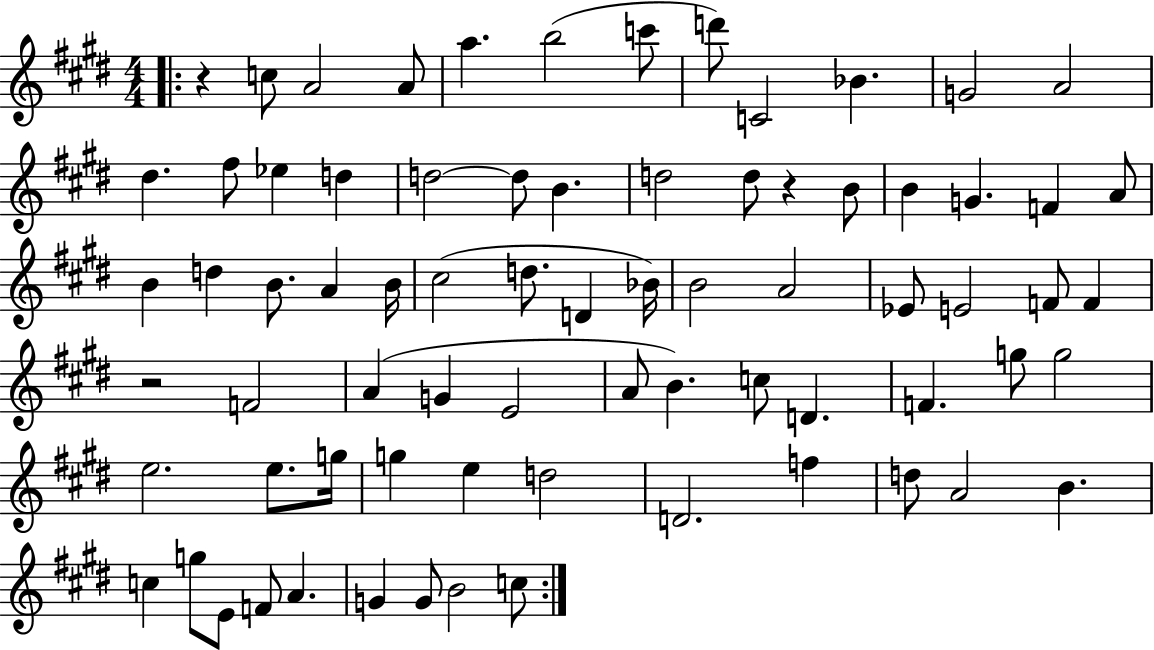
R/q C5/e A4/h A4/e A5/q. B5/h C6/e D6/e C4/h Bb4/q. G4/h A4/h D#5/q. F#5/e Eb5/q D5/q D5/h D5/e B4/q. D5/h D5/e R/q B4/e B4/q G4/q. F4/q A4/e B4/q D5/q B4/e. A4/q B4/s C#5/h D5/e. D4/q Bb4/s B4/h A4/h Eb4/e E4/h F4/e F4/q R/h F4/h A4/q G4/q E4/h A4/e B4/q. C5/e D4/q. F4/q. G5/e G5/h E5/h. E5/e. G5/s G5/q E5/q D5/h D4/h. F5/q D5/e A4/h B4/q. C5/q G5/e E4/e F4/e A4/q. G4/q G4/e B4/h C5/e